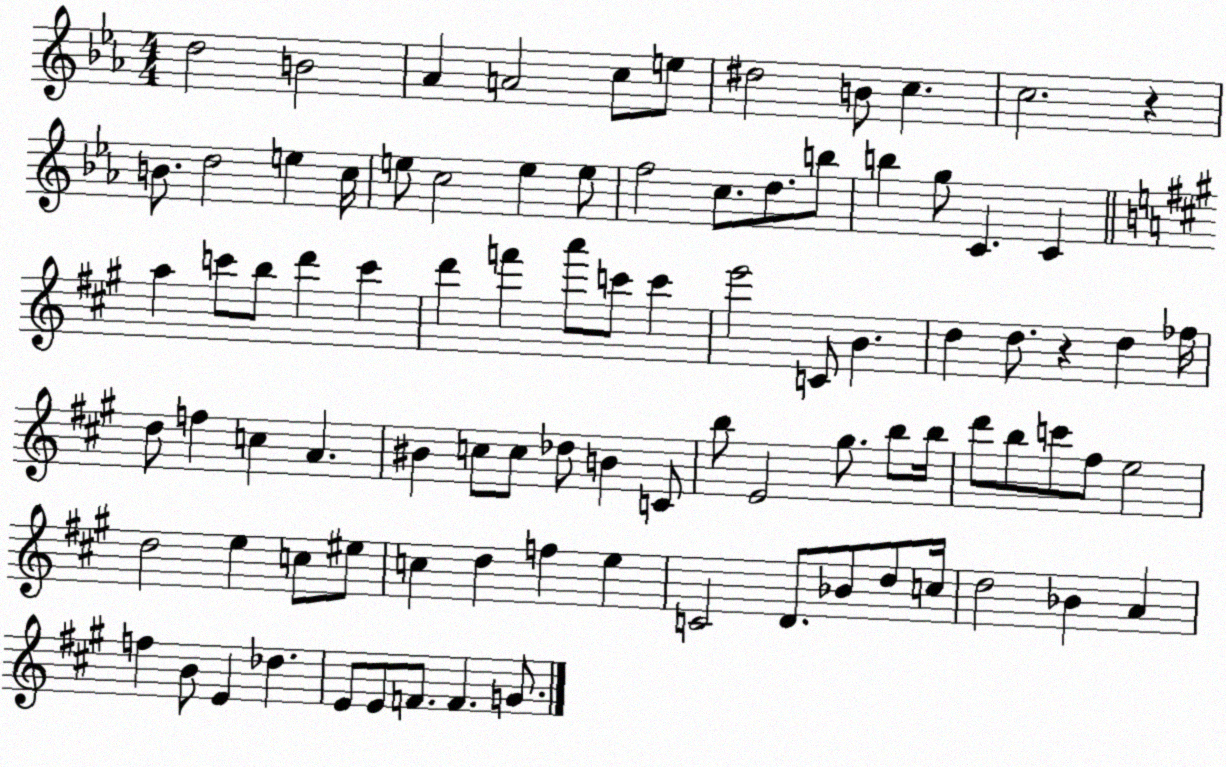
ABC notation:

X:1
T:
M:4/4
L:1/8
K:Eb
d4 =B4 | A2 =A4 c =e | ^d4 =B c3 | c6 z2 |
=B3/2 d4 =e2 c/2 | =e c4 =e2 =e | f4 c3/2 d3/2 =b | =b2 g C3 C2 ||
K:A
a2 =c' b d'2 =c'2 | d'2 =f'2 a' =c' =c'2 | e'4 =C B3 | d2 d3/2 z2 d2 _f/2 |
d =f2 =c2 A3 | ^B2 =c =c _d =B2 =C | b E4 g3/2 b b/2 | d' b =c' f e4 |
d4 e2 =c ^e | =c2 d2 =f2 e2 | =C4 D3/2 _B d =c/2 | d4 _B2 A2 |
=f2 B E2 _d3 | E E =F3/2 =F3 =G3/2 |]